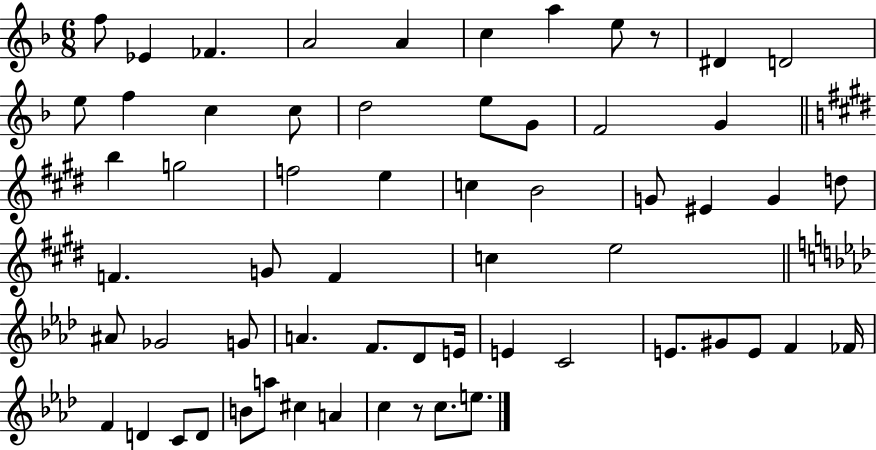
{
  \clef treble
  \numericTimeSignature
  \time 6/8
  \key f \major
  f''8 ees'4 fes'4. | a'2 a'4 | c''4 a''4 e''8 r8 | dis'4 d'2 | \break e''8 f''4 c''4 c''8 | d''2 e''8 g'8 | f'2 g'4 | \bar "||" \break \key e \major b''4 g''2 | f''2 e''4 | c''4 b'2 | g'8 eis'4 g'4 d''8 | \break f'4. g'8 f'4 | c''4 e''2 | \bar "||" \break \key f \minor ais'8 ges'2 g'8 | a'4. f'8. des'8 e'16 | e'4 c'2 | e'8. gis'8 e'8 f'4 fes'16 | \break f'4 d'4 c'8 d'8 | b'8 a''8 cis''4 a'4 | c''4 r8 c''8. e''8. | \bar "|."
}